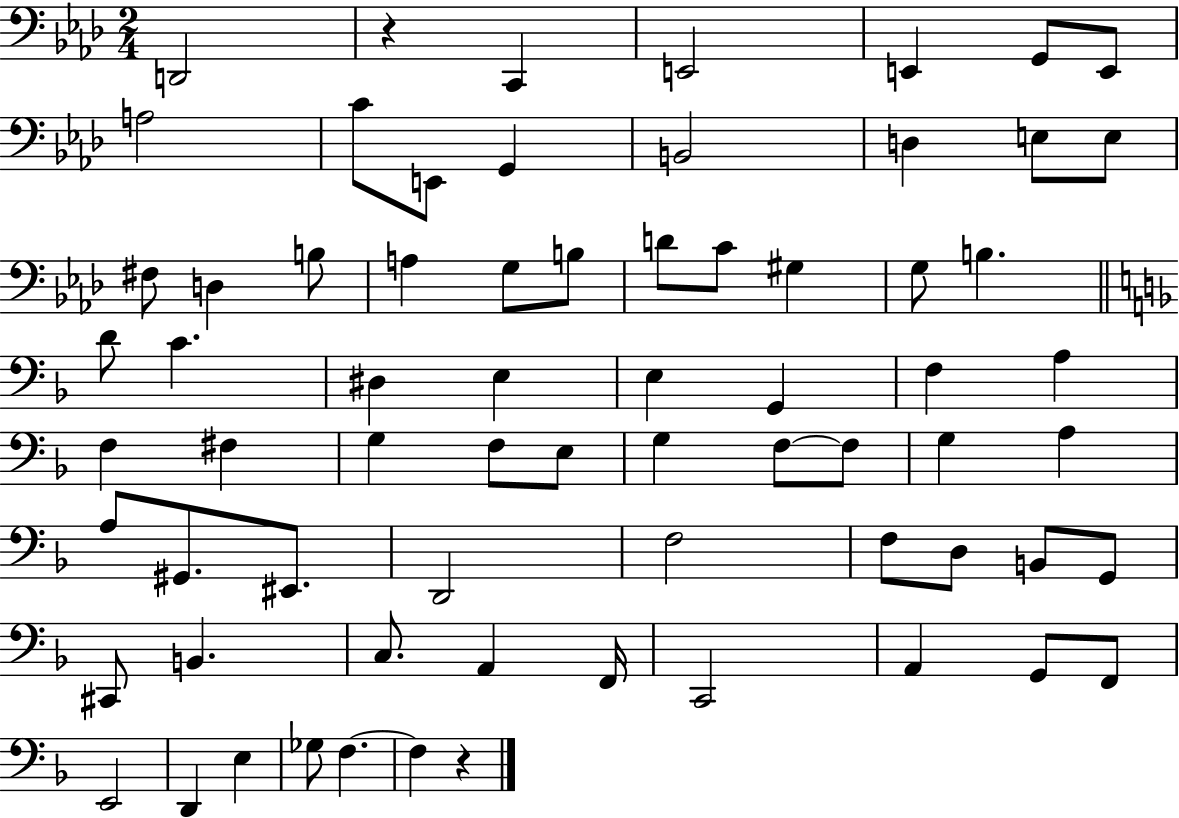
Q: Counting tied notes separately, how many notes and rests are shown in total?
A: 69